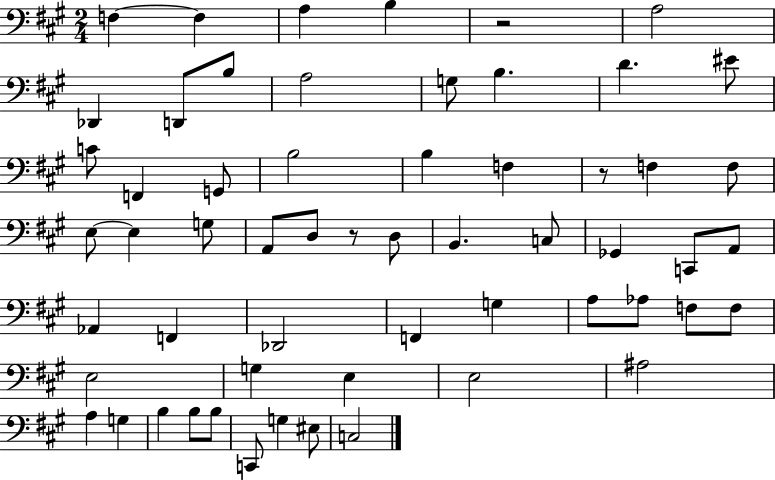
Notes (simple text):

F3/q F3/q A3/q B3/q R/h A3/h Db2/q D2/e B3/e A3/h G3/e B3/q. D4/q. E#4/e C4/e F2/q G2/e B3/h B3/q F3/q R/e F3/q F3/e E3/e E3/q G3/e A2/e D3/e R/e D3/e B2/q. C3/e Gb2/q C2/e A2/e Ab2/q F2/q Db2/h F2/q G3/q A3/e Ab3/e F3/e F3/e E3/h G3/q E3/q E3/h A#3/h A3/q G3/q B3/q B3/e B3/e C2/e G3/q E#3/e C3/h